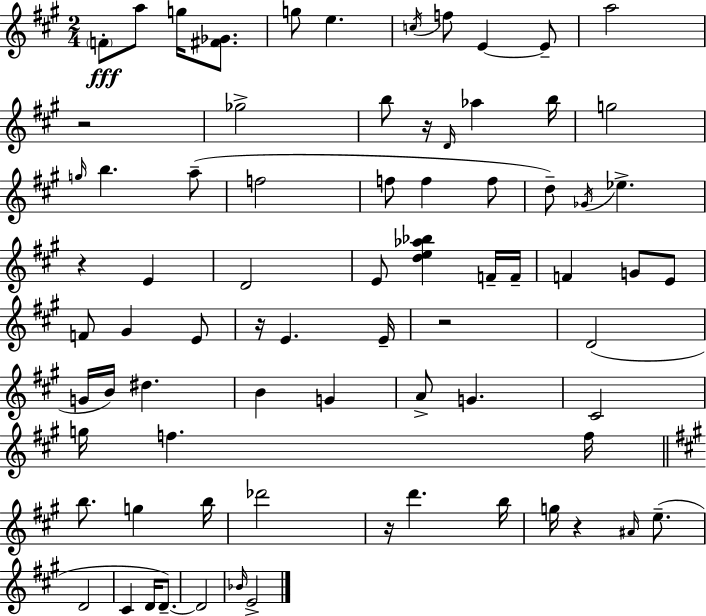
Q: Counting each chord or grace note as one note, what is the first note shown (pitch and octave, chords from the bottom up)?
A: F4